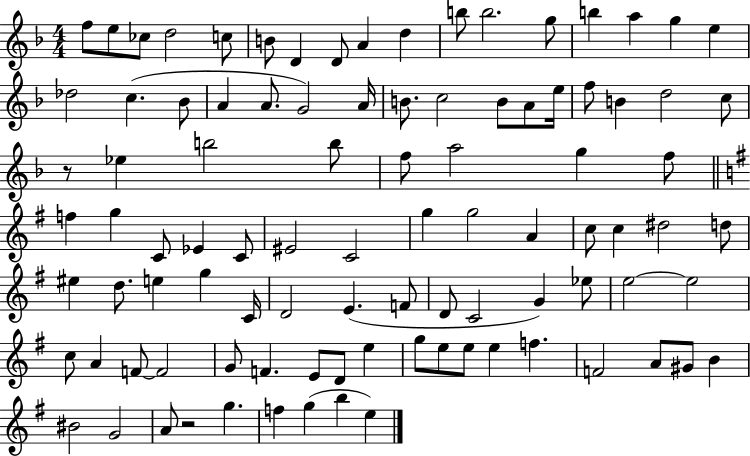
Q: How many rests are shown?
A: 2